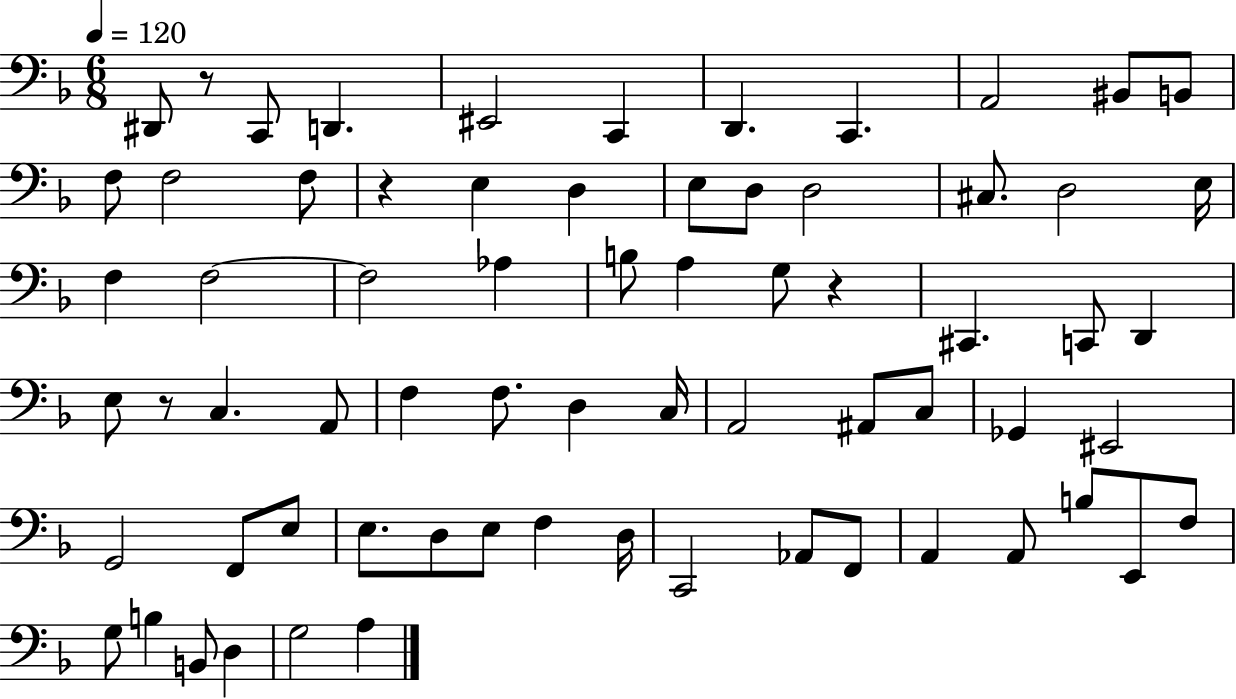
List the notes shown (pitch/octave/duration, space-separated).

D#2/e R/e C2/e D2/q. E#2/h C2/q D2/q. C2/q. A2/h B#2/e B2/e F3/e F3/h F3/e R/q E3/q D3/q E3/e D3/e D3/h C#3/e. D3/h E3/s F3/q F3/h F3/h Ab3/q B3/e A3/q G3/e R/q C#2/q. C2/e D2/q E3/e R/e C3/q. A2/e F3/q F3/e. D3/q C3/s A2/h A#2/e C3/e Gb2/q E#2/h G2/h F2/e E3/e E3/e. D3/e E3/e F3/q D3/s C2/h Ab2/e F2/e A2/q A2/e B3/e E2/e F3/e G3/e B3/q B2/e D3/q G3/h A3/q